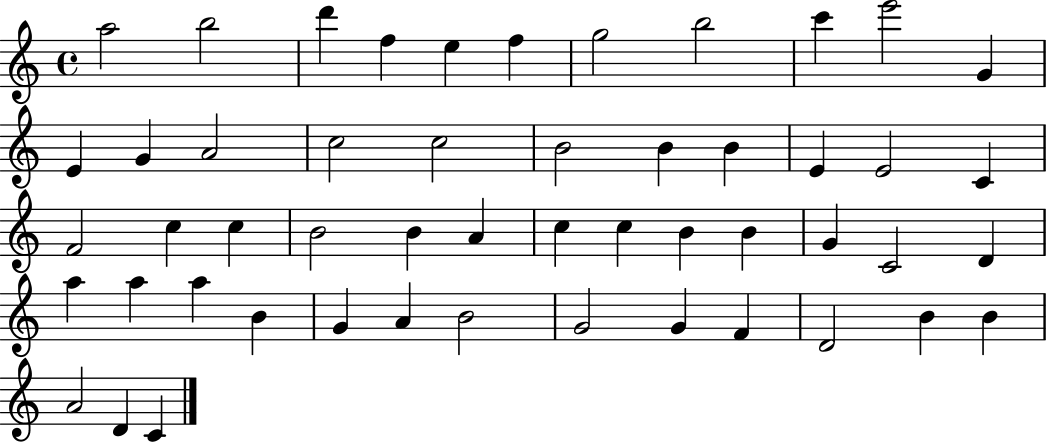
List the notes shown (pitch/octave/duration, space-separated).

A5/h B5/h D6/q F5/q E5/q F5/q G5/h B5/h C6/q E6/h G4/q E4/q G4/q A4/h C5/h C5/h B4/h B4/q B4/q E4/q E4/h C4/q F4/h C5/q C5/q B4/h B4/q A4/q C5/q C5/q B4/q B4/q G4/q C4/h D4/q A5/q A5/q A5/q B4/q G4/q A4/q B4/h G4/h G4/q F4/q D4/h B4/q B4/q A4/h D4/q C4/q